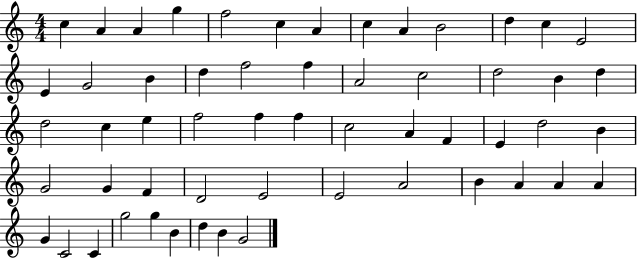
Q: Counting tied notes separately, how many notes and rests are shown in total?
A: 56